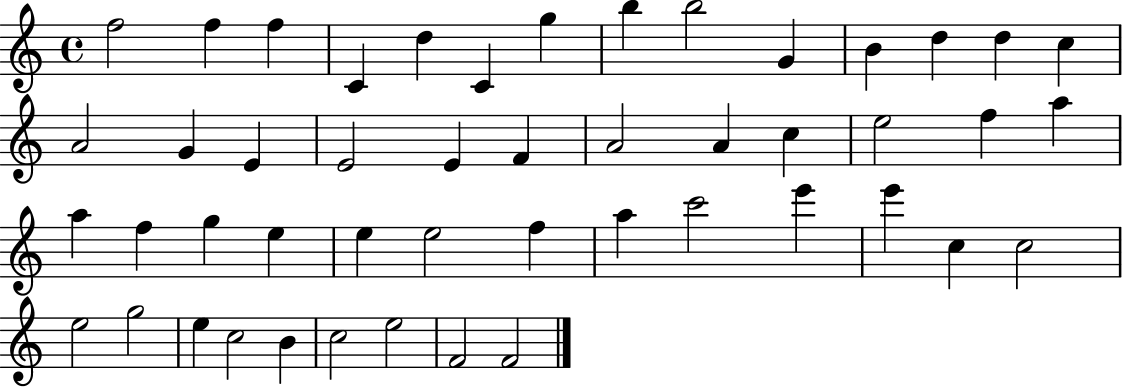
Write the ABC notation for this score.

X:1
T:
M:C
L:1/8
K:C
f4 f2 f2 | C2 d2 C2 g2 | b2 b4 G2 | B2 d2 d2 c2 |
A4 G2 E2 | E4 E2 F2 | A4 A2 c2 | e4 f2 a2 |
a2 f2 g2 e2 | e2 e4 f2 | a2 c'4 e'2 | e'2 c2 c4 |
e4 g4 | e2 c4 B2 | c4 e4 | F4 F4 |]